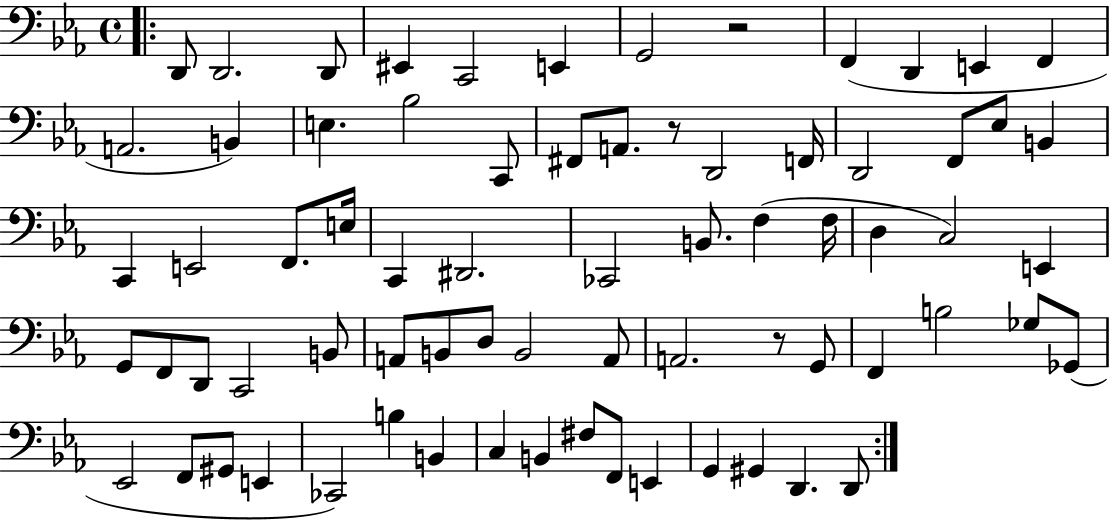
D2/e D2/h. D2/e E#2/q C2/h E2/q G2/h R/h F2/q D2/q E2/q F2/q A2/h. B2/q E3/q. Bb3/h C2/e F#2/e A2/e. R/e D2/h F2/s D2/h F2/e Eb3/e B2/q C2/q E2/h F2/e. E3/s C2/q D#2/h. Cb2/h B2/e. F3/q F3/s D3/q C3/h E2/q G2/e F2/e D2/e C2/h B2/e A2/e B2/e D3/e B2/h A2/e A2/h. R/e G2/e F2/q B3/h Gb3/e Gb2/e Eb2/h F2/e G#2/e E2/q Cb2/h B3/q B2/q C3/q B2/q F#3/e F2/e E2/q G2/q G#2/q D2/q. D2/e